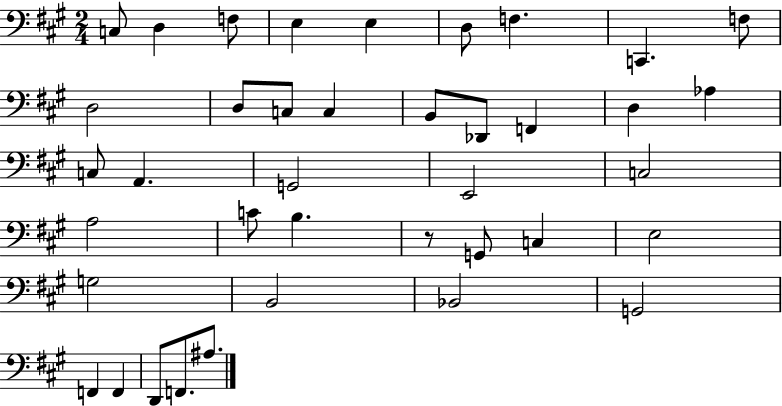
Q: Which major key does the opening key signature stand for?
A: A major